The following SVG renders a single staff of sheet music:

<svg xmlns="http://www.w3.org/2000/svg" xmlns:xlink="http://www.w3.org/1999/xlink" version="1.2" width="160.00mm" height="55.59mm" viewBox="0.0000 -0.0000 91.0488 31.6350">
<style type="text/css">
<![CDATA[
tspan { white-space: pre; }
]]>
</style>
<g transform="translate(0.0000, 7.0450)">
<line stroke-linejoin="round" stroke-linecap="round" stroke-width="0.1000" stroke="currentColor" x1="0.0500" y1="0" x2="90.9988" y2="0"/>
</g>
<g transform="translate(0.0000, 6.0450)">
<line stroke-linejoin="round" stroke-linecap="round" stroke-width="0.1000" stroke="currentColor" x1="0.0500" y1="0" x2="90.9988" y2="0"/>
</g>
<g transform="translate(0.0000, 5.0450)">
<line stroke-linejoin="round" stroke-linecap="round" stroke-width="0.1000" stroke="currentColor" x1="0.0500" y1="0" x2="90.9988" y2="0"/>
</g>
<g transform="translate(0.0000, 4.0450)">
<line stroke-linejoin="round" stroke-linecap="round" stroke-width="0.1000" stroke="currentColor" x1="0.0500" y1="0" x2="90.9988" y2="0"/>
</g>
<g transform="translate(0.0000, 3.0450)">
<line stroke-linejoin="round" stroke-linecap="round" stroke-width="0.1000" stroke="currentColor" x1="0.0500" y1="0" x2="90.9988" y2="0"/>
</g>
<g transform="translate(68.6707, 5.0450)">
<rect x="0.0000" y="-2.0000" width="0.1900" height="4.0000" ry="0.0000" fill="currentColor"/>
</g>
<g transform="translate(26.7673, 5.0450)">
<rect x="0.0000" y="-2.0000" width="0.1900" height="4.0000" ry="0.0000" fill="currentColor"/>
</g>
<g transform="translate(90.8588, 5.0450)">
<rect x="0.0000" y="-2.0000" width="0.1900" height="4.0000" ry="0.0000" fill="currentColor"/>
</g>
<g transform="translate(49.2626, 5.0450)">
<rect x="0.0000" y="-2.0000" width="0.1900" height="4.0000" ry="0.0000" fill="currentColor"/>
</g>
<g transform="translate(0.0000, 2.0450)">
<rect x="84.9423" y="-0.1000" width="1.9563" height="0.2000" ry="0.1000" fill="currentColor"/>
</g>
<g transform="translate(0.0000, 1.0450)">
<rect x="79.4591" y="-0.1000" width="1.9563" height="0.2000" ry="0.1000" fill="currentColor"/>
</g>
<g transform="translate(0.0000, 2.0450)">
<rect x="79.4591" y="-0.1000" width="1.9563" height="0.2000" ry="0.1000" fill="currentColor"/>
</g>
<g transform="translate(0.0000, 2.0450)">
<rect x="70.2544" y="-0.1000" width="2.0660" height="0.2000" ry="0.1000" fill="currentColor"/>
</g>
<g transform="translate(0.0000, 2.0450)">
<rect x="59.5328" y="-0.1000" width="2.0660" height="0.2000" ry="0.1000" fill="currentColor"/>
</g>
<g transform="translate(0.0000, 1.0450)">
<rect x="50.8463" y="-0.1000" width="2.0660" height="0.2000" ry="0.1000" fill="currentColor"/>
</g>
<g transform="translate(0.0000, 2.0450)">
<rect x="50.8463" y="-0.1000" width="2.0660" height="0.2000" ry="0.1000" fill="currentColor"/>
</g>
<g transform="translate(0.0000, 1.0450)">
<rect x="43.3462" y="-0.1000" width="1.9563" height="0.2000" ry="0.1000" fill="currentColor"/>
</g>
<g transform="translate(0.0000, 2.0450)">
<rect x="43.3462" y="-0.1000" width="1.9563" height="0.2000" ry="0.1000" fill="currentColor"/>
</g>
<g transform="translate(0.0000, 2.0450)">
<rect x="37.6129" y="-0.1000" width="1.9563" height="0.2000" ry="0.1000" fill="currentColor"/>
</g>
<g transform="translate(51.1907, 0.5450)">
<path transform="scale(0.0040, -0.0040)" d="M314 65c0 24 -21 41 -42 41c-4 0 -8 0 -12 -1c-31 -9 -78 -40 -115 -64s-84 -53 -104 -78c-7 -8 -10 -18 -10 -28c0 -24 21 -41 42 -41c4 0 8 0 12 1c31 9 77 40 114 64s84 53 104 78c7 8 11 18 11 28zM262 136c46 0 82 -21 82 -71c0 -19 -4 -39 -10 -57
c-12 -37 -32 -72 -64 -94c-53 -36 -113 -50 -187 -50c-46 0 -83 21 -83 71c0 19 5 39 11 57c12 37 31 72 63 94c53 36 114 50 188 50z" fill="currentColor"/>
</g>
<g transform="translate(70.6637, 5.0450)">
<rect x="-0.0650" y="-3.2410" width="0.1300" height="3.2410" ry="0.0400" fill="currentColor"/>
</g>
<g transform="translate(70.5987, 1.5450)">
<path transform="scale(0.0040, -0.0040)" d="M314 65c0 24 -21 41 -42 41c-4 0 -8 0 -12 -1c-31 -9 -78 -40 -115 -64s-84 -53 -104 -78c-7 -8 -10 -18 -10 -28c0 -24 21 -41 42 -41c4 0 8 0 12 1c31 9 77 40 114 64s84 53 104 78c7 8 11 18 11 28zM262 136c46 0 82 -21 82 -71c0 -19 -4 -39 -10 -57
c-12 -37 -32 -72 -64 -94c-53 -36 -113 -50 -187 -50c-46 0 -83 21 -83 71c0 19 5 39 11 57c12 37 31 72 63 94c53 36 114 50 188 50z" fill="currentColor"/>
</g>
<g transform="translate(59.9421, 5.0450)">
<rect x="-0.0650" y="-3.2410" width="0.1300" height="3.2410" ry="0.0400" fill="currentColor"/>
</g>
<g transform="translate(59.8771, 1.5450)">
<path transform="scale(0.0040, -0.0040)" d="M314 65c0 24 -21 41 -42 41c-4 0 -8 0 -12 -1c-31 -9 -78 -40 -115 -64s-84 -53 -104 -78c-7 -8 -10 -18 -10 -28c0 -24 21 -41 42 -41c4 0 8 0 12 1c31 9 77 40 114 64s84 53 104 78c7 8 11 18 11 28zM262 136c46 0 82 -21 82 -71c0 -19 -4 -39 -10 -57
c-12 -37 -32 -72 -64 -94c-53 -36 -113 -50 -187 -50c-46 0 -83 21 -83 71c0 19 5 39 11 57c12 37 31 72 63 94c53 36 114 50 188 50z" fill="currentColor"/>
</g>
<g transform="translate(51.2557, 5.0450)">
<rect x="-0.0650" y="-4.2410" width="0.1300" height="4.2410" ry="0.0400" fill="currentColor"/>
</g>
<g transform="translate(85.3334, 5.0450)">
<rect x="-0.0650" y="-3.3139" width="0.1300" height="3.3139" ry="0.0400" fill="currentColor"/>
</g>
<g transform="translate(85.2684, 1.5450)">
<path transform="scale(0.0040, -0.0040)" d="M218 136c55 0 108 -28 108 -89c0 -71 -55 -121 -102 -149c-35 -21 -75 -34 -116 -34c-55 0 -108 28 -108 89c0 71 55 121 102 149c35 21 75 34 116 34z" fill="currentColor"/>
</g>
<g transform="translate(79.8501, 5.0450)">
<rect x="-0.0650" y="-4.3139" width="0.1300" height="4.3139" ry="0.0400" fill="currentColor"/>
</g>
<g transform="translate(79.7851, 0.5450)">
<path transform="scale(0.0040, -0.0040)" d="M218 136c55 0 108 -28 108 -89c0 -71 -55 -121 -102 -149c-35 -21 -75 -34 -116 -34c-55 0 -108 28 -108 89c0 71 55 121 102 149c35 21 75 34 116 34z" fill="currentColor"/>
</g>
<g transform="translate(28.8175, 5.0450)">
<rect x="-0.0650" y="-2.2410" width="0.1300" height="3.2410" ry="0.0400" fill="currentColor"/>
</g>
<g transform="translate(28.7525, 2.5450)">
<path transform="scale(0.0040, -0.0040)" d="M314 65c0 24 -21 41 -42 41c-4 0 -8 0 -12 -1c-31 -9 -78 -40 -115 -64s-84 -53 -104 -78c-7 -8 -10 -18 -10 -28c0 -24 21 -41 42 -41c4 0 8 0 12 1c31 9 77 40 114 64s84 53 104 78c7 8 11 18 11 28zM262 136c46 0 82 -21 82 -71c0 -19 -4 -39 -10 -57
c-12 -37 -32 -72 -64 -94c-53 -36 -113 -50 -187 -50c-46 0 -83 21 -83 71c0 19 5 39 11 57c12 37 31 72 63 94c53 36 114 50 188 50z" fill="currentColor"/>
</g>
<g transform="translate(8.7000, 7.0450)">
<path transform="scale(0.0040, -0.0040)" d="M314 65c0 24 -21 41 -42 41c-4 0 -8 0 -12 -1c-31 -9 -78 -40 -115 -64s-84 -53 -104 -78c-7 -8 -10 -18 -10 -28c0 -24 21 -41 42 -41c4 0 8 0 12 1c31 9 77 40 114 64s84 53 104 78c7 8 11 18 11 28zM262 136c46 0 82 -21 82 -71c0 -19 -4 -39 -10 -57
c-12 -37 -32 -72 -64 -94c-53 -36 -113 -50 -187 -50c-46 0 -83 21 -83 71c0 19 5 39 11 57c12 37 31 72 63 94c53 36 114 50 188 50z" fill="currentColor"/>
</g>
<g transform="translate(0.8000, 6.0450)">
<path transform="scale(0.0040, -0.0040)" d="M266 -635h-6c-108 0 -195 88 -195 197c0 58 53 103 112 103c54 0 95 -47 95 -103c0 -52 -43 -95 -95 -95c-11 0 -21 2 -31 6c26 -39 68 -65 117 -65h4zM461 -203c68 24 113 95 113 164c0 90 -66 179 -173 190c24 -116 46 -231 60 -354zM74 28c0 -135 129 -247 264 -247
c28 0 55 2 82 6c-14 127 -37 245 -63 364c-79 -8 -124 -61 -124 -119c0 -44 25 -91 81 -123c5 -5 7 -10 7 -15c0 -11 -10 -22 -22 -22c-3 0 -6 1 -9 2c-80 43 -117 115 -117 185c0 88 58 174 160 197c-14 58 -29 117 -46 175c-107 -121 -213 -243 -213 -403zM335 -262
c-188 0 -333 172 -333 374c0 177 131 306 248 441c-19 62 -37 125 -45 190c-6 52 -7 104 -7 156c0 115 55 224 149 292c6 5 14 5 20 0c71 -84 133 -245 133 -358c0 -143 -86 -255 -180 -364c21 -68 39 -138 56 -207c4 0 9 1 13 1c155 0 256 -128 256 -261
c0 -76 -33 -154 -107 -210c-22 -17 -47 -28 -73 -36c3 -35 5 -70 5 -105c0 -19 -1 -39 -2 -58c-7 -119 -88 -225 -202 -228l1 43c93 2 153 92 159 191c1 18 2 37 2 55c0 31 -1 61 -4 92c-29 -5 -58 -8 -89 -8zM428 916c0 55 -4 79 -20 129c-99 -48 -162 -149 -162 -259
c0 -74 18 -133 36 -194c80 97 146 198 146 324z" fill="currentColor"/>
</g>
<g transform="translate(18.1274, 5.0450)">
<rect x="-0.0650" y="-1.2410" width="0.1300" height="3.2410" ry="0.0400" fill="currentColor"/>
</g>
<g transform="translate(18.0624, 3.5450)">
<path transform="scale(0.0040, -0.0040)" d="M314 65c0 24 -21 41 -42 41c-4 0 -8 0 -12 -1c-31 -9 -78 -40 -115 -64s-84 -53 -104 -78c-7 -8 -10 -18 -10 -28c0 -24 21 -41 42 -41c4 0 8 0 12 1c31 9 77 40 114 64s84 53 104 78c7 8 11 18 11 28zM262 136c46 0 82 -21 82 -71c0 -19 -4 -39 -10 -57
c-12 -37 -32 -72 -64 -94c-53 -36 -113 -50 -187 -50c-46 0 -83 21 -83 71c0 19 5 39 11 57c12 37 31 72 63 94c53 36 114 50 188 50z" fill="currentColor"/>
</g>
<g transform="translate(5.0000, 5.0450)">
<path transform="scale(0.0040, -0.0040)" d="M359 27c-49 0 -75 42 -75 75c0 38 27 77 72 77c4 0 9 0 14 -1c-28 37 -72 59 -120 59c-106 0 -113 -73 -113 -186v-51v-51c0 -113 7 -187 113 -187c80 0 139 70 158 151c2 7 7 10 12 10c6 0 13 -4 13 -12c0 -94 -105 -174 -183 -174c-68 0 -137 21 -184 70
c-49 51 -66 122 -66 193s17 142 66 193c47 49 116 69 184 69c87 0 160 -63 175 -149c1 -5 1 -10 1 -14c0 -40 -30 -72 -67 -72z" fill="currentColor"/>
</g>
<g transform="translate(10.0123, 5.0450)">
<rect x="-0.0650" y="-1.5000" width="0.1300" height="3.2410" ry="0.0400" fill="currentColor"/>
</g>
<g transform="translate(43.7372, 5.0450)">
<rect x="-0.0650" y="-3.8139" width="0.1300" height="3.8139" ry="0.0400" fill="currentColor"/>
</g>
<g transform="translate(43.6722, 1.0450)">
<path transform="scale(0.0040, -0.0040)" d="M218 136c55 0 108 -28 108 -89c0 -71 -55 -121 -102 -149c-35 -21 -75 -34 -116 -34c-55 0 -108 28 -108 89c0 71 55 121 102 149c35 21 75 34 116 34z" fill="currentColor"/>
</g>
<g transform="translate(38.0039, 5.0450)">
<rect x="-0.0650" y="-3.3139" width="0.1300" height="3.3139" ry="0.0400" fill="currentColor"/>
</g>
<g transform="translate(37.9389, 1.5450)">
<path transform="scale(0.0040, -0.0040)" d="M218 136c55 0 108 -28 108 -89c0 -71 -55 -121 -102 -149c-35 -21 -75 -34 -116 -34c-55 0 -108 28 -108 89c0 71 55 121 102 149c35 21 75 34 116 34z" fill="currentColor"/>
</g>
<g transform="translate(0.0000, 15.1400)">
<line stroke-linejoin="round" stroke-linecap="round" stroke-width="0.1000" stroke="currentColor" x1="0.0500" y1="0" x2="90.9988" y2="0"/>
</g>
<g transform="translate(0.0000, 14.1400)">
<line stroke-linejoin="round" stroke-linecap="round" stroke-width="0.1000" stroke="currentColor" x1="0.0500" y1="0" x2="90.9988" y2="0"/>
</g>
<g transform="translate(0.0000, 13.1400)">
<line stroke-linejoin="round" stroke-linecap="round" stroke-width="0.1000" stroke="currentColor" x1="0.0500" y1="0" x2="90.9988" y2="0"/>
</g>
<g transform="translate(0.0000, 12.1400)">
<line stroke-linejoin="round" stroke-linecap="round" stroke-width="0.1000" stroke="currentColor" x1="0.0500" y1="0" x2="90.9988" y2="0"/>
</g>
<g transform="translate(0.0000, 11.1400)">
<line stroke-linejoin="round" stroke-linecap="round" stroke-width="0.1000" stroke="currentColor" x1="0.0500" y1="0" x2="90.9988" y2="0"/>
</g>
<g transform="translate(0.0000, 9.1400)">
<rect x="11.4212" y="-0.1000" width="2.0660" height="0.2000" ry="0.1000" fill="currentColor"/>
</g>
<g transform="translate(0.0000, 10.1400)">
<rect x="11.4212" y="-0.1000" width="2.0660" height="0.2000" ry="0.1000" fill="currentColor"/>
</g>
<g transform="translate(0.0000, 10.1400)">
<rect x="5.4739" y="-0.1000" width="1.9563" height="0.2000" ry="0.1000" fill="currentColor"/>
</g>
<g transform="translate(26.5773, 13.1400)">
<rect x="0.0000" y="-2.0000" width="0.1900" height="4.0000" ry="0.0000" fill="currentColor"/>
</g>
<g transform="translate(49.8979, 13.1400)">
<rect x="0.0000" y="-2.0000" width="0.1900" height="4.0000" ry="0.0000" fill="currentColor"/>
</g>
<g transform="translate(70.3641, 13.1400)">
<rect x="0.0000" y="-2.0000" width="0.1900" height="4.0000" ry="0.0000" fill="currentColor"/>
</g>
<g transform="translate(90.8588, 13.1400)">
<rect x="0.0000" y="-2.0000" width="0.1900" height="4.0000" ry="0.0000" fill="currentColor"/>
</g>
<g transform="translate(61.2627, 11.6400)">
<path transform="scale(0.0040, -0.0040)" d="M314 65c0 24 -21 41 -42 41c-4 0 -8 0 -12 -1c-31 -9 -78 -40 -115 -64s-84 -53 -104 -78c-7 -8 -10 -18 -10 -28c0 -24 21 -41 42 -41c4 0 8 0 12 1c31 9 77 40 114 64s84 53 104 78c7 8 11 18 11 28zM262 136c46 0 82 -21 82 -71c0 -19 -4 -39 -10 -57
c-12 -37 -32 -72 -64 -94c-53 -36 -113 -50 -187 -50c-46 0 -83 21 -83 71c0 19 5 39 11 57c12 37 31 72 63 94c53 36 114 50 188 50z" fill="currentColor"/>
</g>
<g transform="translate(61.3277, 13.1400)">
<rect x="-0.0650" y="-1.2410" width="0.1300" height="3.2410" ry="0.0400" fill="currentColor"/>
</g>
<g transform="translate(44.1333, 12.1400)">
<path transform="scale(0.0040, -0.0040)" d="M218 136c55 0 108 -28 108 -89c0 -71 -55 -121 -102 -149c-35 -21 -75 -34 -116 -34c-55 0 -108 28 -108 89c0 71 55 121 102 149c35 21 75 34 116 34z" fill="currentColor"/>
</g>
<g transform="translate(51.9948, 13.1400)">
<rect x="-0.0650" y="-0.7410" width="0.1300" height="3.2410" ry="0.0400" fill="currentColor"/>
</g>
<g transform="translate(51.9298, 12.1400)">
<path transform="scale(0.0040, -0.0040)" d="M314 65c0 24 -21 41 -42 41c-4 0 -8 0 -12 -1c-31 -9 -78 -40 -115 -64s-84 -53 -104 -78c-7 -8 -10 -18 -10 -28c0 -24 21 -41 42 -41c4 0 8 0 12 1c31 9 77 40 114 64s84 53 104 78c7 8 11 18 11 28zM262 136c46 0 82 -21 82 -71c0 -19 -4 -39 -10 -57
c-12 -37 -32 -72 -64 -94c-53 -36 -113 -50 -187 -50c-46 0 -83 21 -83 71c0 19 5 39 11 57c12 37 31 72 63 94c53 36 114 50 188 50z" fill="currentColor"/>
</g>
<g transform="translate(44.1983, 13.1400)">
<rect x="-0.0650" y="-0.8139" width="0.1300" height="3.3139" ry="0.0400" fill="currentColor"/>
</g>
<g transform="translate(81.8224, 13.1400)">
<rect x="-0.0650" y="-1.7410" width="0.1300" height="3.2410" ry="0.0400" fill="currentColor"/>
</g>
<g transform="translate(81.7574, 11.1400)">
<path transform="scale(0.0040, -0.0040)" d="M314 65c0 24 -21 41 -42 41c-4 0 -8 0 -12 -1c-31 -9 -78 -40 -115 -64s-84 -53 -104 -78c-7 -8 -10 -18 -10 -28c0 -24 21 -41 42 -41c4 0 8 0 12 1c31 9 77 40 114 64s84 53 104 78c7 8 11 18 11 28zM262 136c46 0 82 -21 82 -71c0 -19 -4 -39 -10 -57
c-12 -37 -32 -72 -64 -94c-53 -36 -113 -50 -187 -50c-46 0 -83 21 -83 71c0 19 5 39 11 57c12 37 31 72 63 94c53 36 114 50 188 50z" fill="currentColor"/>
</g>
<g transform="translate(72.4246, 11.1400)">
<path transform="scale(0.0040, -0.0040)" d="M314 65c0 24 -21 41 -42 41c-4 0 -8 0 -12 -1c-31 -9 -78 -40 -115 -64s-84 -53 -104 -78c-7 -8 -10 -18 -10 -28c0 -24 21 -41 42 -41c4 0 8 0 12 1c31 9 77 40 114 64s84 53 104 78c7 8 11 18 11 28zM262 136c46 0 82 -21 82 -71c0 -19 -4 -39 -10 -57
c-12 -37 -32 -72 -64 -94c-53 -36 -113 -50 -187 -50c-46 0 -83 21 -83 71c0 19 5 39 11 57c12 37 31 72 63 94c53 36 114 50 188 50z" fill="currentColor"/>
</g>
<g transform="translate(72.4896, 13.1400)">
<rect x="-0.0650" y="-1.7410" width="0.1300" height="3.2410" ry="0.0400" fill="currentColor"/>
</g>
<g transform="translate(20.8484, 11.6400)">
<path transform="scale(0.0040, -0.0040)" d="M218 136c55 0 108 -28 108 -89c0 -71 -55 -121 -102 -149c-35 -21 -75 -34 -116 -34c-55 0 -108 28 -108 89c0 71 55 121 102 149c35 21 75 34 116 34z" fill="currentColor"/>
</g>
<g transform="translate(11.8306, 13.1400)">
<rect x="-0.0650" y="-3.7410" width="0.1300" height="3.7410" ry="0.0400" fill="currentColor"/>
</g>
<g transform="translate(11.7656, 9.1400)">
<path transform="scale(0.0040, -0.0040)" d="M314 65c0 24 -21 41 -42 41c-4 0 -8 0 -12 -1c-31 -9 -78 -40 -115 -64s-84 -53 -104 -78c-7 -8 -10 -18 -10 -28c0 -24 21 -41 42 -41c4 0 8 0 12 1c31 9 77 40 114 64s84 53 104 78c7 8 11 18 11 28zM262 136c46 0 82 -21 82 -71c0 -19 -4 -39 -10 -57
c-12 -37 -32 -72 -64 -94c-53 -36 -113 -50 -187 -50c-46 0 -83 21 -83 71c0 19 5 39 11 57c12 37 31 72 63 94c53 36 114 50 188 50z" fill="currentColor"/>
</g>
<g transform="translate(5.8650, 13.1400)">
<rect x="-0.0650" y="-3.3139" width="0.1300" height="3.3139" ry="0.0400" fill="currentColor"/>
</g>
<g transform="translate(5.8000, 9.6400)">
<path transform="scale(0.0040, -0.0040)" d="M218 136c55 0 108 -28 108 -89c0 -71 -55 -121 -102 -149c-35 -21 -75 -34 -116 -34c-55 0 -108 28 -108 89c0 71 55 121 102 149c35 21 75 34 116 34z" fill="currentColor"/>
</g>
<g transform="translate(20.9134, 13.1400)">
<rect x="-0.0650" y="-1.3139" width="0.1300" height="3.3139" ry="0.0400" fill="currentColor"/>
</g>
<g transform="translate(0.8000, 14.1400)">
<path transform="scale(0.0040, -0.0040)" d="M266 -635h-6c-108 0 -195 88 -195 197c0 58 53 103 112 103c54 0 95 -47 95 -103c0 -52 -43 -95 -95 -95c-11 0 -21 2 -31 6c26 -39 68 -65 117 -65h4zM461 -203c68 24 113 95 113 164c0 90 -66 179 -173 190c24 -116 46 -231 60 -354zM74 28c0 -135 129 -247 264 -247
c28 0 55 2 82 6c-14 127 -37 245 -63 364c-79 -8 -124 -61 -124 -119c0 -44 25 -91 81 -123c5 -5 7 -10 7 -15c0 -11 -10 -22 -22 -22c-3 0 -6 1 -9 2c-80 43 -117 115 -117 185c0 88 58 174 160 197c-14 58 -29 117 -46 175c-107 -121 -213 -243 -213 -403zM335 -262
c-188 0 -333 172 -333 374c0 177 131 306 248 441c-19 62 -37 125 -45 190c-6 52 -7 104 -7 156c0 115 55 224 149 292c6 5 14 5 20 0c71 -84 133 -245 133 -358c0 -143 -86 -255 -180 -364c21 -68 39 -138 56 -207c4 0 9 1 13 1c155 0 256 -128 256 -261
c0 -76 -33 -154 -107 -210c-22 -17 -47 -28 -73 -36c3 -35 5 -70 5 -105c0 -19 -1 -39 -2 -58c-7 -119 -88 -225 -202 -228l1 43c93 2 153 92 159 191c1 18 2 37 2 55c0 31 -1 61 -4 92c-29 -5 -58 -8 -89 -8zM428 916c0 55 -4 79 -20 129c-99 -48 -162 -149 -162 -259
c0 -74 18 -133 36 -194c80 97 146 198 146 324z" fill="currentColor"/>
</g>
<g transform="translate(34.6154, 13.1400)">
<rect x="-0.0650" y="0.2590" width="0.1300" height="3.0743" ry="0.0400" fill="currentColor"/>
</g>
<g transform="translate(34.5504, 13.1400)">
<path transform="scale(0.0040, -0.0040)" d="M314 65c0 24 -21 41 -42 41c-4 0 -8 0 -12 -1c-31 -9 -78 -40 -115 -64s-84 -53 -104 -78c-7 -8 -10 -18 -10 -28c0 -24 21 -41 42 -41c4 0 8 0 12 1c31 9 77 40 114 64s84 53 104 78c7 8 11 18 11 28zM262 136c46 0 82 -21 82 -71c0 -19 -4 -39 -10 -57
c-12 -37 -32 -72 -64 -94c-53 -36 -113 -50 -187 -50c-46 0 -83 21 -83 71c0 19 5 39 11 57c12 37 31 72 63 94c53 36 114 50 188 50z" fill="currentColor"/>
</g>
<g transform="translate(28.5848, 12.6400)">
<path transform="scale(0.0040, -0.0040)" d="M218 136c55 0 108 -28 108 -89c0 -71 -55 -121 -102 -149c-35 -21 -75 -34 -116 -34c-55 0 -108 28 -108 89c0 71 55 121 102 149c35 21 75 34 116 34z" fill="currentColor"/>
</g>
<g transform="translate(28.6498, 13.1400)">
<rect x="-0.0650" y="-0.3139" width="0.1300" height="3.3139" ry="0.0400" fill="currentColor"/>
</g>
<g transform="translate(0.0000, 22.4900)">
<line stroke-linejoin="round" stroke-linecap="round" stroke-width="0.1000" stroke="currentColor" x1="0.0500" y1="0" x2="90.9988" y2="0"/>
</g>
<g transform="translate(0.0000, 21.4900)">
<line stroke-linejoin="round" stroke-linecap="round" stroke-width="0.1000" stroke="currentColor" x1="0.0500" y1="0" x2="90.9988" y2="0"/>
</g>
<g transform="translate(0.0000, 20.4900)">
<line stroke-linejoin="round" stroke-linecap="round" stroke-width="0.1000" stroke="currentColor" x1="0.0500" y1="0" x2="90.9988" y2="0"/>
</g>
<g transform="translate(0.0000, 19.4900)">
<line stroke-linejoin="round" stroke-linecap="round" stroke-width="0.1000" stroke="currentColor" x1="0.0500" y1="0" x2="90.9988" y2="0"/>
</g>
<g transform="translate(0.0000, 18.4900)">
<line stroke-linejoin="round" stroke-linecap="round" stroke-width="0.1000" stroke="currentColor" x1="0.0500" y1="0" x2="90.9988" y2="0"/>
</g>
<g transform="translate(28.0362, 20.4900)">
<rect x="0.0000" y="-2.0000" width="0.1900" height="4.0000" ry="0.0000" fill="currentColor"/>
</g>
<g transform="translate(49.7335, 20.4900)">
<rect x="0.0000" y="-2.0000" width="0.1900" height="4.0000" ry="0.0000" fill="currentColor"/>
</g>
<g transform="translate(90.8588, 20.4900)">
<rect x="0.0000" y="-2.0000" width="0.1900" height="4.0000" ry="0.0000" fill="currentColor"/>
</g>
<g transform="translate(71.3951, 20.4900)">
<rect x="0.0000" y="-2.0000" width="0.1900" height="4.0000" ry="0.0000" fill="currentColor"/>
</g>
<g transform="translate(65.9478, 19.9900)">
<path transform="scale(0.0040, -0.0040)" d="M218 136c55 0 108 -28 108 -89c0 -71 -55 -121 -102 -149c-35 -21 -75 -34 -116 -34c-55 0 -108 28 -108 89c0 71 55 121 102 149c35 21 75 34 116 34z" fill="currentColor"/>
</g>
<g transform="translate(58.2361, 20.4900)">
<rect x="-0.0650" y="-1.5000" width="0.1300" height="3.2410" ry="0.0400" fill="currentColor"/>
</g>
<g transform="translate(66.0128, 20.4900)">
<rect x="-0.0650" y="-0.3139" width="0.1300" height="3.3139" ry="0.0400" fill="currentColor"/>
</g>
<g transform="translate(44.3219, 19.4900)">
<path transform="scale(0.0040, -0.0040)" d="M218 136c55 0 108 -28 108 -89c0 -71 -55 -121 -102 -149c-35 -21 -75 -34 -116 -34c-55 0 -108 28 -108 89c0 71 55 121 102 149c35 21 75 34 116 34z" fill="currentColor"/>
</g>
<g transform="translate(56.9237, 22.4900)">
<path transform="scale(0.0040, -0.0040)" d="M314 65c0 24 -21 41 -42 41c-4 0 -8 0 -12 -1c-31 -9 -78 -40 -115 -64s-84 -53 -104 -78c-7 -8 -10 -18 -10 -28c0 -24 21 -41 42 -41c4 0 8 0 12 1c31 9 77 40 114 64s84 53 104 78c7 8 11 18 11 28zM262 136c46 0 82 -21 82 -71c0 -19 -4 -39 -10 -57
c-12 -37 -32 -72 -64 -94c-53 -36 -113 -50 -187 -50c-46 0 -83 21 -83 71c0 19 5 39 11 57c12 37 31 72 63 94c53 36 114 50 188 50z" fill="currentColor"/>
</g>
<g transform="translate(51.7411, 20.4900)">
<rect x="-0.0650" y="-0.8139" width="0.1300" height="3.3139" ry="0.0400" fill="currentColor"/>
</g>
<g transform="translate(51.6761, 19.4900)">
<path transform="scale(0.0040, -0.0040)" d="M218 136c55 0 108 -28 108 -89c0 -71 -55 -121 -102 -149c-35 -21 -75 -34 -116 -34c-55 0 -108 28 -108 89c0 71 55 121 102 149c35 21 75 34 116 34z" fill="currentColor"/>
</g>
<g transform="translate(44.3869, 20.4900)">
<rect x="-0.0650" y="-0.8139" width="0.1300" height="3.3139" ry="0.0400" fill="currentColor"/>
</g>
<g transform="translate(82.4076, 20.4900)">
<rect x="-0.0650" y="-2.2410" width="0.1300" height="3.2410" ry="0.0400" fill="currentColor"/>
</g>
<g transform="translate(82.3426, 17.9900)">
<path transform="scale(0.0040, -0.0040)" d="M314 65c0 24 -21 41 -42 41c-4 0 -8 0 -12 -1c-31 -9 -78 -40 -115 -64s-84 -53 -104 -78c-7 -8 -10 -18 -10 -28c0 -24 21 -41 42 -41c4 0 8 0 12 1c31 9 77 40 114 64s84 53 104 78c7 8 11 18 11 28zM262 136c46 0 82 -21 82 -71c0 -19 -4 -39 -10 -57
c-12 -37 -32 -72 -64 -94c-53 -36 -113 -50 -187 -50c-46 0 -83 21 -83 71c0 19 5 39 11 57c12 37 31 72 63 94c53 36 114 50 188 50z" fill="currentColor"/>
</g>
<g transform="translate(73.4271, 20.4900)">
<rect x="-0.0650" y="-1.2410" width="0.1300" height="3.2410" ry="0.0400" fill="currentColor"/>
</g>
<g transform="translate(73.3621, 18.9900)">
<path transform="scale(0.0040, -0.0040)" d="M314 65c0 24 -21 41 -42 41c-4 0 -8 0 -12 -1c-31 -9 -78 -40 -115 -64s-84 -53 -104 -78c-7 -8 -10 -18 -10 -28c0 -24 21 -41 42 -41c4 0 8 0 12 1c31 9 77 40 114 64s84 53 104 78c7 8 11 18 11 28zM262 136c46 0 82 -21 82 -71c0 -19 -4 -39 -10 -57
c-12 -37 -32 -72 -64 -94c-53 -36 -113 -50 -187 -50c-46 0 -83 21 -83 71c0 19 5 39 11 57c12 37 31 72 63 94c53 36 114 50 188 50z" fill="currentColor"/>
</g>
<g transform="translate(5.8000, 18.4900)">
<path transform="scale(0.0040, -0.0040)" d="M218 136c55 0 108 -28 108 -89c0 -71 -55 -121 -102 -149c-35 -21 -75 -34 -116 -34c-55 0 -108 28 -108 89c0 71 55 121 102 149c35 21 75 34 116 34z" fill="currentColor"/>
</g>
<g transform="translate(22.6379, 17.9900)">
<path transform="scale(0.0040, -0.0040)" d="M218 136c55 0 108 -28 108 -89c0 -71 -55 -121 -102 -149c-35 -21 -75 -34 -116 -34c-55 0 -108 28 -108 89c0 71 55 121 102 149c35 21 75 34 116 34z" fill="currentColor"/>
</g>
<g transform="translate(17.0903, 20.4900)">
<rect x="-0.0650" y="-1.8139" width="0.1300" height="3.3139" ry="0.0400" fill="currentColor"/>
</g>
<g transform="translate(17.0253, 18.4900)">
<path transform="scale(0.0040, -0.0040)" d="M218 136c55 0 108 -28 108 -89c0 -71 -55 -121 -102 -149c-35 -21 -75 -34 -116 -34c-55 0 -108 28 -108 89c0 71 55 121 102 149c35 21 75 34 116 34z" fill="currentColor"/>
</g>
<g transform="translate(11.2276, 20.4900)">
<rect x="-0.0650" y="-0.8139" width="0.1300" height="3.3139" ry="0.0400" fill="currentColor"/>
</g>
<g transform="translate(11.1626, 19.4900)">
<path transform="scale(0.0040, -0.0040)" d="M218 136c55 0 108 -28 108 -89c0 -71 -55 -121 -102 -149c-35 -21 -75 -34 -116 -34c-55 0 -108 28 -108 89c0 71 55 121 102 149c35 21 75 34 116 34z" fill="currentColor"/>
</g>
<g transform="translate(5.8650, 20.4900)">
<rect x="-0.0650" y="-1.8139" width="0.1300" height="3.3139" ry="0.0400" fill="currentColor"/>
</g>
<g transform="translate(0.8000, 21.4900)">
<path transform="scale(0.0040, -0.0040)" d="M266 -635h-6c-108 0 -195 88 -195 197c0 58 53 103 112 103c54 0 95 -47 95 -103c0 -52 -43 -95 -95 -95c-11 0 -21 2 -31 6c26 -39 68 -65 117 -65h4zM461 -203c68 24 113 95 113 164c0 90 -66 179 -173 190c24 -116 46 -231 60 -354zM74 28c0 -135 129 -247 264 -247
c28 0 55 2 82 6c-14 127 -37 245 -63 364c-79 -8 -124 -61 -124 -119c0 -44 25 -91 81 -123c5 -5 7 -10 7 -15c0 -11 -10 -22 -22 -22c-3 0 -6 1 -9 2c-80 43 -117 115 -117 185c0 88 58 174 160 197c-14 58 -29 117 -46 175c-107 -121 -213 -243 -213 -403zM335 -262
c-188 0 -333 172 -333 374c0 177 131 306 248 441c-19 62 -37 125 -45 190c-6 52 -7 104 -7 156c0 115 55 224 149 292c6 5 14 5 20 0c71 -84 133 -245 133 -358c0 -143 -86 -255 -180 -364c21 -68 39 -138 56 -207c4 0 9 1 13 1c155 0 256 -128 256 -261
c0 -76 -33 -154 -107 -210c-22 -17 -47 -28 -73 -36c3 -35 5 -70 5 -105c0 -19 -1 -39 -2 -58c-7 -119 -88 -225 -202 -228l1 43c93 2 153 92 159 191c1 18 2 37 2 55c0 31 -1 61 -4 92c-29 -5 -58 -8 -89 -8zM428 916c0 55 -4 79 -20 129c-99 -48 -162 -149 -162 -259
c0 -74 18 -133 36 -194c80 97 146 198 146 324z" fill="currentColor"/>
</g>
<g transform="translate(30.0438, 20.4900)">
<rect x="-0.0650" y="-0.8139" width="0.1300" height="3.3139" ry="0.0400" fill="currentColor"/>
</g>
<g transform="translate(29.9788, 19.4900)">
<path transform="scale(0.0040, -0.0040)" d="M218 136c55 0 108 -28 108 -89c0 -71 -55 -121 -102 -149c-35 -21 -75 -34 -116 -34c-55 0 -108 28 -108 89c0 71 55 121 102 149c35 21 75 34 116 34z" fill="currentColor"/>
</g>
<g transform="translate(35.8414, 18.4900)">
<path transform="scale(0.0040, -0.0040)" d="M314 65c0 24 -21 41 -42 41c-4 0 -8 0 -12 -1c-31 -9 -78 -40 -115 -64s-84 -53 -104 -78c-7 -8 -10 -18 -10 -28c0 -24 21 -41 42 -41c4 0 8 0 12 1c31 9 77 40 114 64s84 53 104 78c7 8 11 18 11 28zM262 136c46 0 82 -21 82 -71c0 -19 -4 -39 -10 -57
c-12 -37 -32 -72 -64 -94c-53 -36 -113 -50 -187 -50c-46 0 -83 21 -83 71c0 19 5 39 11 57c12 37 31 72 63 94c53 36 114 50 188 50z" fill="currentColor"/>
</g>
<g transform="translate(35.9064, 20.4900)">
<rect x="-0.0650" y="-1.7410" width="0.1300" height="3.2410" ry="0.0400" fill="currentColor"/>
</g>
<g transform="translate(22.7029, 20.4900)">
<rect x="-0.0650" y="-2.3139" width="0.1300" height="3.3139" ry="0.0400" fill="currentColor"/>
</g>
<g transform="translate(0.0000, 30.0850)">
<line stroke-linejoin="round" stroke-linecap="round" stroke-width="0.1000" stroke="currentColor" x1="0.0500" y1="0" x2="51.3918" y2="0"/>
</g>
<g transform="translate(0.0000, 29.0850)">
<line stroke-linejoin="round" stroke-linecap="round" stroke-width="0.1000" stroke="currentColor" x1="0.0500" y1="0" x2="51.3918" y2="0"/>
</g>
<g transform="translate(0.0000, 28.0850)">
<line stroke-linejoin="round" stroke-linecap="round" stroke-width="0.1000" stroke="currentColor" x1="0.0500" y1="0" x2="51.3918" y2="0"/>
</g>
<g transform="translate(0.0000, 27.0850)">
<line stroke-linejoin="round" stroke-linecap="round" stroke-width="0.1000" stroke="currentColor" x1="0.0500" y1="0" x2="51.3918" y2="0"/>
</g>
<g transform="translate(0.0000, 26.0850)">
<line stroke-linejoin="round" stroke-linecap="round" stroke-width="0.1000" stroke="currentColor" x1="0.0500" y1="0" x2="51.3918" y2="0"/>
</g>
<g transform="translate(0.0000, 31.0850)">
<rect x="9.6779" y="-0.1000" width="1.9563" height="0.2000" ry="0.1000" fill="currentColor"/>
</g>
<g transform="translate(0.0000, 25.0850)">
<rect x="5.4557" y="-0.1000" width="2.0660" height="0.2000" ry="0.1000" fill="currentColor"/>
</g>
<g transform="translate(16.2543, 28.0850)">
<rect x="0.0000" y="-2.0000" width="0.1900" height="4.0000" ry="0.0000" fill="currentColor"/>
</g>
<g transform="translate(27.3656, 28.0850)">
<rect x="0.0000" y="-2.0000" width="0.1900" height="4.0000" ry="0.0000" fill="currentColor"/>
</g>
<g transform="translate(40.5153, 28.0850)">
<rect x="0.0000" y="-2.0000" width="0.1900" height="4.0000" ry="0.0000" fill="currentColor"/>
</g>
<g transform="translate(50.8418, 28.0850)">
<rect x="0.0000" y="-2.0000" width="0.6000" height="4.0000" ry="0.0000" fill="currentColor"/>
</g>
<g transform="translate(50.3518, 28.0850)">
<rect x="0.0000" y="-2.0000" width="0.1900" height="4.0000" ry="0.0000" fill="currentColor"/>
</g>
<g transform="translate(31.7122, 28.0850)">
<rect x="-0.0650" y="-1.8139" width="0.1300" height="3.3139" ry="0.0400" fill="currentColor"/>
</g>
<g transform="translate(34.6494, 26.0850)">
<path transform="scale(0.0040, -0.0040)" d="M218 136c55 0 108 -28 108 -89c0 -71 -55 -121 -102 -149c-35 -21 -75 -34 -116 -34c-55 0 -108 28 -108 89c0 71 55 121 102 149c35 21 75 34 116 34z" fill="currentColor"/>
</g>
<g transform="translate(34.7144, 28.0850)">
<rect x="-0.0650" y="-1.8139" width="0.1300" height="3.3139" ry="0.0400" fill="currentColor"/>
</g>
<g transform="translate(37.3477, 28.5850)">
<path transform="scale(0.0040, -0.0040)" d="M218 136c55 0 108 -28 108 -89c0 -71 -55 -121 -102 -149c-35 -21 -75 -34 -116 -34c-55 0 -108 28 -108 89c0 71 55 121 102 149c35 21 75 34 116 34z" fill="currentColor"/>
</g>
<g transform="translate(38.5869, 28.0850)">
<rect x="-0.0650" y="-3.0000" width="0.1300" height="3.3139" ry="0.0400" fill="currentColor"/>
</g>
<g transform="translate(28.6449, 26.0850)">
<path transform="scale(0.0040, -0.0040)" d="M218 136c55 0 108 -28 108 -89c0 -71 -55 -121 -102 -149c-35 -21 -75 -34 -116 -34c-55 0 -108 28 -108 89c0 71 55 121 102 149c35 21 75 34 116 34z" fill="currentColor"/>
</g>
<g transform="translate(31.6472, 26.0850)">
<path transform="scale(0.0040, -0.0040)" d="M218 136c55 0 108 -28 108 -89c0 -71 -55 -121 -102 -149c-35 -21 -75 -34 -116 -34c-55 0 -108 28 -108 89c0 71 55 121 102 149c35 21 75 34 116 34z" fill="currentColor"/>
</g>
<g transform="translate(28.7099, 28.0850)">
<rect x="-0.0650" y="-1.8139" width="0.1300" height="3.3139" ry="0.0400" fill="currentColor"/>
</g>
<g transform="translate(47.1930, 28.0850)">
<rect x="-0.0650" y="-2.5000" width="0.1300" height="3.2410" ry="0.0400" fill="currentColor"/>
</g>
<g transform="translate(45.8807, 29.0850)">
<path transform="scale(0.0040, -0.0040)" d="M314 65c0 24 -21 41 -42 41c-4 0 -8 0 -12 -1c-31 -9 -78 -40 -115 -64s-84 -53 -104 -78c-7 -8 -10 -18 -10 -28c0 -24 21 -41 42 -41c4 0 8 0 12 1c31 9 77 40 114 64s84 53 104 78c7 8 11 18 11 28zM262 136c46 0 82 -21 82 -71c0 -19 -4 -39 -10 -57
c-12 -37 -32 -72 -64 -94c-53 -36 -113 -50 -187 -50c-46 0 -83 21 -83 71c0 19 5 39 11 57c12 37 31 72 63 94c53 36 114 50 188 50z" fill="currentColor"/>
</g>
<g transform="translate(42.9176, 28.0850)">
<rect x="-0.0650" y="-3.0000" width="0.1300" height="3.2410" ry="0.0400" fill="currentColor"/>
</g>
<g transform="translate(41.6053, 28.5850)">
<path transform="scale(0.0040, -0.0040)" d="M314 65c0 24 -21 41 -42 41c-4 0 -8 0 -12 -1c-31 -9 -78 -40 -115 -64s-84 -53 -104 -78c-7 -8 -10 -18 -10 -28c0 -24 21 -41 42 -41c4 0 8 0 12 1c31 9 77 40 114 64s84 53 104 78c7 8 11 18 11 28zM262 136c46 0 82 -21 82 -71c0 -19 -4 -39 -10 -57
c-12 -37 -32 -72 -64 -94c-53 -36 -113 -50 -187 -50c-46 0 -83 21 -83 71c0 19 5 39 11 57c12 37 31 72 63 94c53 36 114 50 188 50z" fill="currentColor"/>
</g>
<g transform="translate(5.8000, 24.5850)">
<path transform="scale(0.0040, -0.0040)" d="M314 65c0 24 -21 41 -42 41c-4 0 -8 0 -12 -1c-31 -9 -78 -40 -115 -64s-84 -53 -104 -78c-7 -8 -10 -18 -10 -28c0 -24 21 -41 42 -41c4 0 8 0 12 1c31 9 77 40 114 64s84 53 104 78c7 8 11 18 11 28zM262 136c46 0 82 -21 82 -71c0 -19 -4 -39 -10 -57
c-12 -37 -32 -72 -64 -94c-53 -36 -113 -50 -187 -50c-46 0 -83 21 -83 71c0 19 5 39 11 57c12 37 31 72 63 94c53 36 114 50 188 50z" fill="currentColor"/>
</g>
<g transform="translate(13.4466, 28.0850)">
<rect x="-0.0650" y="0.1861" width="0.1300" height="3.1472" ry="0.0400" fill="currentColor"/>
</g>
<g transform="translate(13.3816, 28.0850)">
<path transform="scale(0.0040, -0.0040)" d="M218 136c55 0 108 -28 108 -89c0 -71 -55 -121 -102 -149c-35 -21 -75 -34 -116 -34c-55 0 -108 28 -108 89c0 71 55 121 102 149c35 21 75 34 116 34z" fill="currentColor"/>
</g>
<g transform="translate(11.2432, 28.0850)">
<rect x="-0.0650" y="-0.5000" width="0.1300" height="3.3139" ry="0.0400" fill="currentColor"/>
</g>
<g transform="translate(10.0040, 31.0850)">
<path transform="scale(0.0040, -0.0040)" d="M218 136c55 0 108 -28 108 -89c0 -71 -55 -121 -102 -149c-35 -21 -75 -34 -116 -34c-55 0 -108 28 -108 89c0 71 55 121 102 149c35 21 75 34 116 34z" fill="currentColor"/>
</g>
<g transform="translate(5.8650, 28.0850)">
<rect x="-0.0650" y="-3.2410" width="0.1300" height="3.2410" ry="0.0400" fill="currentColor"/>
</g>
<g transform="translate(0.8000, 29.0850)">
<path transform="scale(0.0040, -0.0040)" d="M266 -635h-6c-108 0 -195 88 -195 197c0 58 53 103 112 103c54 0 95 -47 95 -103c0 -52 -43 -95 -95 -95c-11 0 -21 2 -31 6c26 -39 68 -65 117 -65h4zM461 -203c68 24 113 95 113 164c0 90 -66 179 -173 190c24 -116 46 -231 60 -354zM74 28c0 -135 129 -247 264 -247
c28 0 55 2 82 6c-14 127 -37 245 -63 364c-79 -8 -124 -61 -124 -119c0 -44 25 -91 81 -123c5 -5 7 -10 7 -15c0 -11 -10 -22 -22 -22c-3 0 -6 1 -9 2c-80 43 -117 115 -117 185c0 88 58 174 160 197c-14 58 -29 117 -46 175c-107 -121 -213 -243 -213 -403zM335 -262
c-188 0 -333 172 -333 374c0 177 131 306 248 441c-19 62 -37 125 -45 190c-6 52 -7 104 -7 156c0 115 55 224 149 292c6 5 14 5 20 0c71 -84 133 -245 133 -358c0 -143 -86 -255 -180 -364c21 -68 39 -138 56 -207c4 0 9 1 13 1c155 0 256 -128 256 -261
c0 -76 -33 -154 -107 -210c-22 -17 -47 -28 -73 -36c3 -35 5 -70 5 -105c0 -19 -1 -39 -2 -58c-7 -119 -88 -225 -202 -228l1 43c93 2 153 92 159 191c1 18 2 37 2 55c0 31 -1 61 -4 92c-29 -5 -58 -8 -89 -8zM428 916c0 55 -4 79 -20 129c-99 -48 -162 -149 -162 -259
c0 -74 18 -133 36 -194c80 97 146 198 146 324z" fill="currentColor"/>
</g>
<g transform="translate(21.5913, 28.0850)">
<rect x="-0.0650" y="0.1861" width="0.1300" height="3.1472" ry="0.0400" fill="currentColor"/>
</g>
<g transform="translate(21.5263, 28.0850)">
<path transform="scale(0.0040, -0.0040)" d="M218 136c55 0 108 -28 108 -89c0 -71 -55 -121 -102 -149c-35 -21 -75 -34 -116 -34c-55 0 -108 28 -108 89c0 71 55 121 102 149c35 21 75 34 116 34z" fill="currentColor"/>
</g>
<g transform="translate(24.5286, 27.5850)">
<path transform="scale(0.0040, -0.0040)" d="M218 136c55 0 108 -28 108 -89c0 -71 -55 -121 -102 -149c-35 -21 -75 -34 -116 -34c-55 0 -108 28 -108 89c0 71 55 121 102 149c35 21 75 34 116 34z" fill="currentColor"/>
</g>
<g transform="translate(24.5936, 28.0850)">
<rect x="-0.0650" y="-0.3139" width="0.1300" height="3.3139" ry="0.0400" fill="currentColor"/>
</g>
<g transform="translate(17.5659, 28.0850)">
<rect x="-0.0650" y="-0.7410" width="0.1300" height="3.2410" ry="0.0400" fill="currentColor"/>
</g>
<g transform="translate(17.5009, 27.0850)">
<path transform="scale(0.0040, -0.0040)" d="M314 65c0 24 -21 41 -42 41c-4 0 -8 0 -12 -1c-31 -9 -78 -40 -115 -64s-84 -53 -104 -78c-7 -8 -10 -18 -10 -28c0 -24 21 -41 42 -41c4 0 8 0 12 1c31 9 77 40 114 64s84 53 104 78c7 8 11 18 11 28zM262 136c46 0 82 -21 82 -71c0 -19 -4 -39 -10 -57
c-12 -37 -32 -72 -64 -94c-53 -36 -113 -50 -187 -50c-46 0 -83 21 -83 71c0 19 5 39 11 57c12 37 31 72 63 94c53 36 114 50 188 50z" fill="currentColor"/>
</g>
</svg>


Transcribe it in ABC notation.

X:1
T:
M:C
L:1/8
K:C
E4 e4 | g4 b2 c'2 | d'4 b4 | b4 d'2 b2 |
b2 c'4 e2 | c2 B4 d2 | d4 e4 | f4 f4 |
f2 d2 f2 g2 | d2 f4 d2 | d2 E4 c2 | e4 g4 |
b4 C2 B2 | d4 B2 c2 | f2 f2 f2 A2 | A4 G4 |]